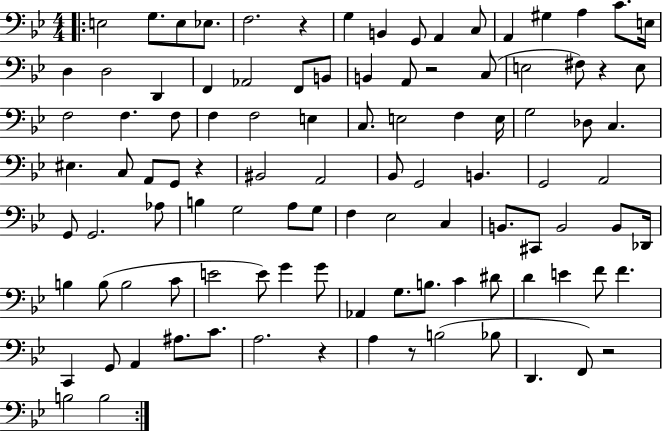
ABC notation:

X:1
T:
M:4/4
L:1/8
K:Bb clef=bass
|: =E,4 G,3/2 =E, _E,3/2 | F,6 z2 | G,2 =B,,2 G,, A,,2 C, | A,,2 ^G,2 A,2 C3/2 =E,/2 |
D,2 D,4 D,,2 | F,,2 _A,,4 F,, =B,, | =B,,2 A,, z4 (C, | =E,4 ^F,) z2 =E, |
F,4 F,3 F, | F,2 F,4 =E,2 | C,3/2 =E,4 F,2 =E,/2 | G,4 _D, C,3 |
^E,3 C, A,, G,, z2 | ^B,,4 A,,4 | B,, G,,4 =B,,3 | G,,4 A,,4 |
G,, G,,6 _A, | =B,2 G,4 A, G, | F,2 E,4 C,2 | =B,,3/2 ^C,, =B,,4 =B,, _D,,/2 |
=B,2 (=B, =B,4 C | =E4 =E) G2 G | _A,,2 G,3/2 =B,3/2 C2 ^D | D2 =E2 F F3 |
C,,2 G,, A,,2 ^A,3/2 C3/2 | A,6 z2 | A,2 z (=B,4 _B, | D,,3 F,,) z4 |
=B,4 =B,4 :|